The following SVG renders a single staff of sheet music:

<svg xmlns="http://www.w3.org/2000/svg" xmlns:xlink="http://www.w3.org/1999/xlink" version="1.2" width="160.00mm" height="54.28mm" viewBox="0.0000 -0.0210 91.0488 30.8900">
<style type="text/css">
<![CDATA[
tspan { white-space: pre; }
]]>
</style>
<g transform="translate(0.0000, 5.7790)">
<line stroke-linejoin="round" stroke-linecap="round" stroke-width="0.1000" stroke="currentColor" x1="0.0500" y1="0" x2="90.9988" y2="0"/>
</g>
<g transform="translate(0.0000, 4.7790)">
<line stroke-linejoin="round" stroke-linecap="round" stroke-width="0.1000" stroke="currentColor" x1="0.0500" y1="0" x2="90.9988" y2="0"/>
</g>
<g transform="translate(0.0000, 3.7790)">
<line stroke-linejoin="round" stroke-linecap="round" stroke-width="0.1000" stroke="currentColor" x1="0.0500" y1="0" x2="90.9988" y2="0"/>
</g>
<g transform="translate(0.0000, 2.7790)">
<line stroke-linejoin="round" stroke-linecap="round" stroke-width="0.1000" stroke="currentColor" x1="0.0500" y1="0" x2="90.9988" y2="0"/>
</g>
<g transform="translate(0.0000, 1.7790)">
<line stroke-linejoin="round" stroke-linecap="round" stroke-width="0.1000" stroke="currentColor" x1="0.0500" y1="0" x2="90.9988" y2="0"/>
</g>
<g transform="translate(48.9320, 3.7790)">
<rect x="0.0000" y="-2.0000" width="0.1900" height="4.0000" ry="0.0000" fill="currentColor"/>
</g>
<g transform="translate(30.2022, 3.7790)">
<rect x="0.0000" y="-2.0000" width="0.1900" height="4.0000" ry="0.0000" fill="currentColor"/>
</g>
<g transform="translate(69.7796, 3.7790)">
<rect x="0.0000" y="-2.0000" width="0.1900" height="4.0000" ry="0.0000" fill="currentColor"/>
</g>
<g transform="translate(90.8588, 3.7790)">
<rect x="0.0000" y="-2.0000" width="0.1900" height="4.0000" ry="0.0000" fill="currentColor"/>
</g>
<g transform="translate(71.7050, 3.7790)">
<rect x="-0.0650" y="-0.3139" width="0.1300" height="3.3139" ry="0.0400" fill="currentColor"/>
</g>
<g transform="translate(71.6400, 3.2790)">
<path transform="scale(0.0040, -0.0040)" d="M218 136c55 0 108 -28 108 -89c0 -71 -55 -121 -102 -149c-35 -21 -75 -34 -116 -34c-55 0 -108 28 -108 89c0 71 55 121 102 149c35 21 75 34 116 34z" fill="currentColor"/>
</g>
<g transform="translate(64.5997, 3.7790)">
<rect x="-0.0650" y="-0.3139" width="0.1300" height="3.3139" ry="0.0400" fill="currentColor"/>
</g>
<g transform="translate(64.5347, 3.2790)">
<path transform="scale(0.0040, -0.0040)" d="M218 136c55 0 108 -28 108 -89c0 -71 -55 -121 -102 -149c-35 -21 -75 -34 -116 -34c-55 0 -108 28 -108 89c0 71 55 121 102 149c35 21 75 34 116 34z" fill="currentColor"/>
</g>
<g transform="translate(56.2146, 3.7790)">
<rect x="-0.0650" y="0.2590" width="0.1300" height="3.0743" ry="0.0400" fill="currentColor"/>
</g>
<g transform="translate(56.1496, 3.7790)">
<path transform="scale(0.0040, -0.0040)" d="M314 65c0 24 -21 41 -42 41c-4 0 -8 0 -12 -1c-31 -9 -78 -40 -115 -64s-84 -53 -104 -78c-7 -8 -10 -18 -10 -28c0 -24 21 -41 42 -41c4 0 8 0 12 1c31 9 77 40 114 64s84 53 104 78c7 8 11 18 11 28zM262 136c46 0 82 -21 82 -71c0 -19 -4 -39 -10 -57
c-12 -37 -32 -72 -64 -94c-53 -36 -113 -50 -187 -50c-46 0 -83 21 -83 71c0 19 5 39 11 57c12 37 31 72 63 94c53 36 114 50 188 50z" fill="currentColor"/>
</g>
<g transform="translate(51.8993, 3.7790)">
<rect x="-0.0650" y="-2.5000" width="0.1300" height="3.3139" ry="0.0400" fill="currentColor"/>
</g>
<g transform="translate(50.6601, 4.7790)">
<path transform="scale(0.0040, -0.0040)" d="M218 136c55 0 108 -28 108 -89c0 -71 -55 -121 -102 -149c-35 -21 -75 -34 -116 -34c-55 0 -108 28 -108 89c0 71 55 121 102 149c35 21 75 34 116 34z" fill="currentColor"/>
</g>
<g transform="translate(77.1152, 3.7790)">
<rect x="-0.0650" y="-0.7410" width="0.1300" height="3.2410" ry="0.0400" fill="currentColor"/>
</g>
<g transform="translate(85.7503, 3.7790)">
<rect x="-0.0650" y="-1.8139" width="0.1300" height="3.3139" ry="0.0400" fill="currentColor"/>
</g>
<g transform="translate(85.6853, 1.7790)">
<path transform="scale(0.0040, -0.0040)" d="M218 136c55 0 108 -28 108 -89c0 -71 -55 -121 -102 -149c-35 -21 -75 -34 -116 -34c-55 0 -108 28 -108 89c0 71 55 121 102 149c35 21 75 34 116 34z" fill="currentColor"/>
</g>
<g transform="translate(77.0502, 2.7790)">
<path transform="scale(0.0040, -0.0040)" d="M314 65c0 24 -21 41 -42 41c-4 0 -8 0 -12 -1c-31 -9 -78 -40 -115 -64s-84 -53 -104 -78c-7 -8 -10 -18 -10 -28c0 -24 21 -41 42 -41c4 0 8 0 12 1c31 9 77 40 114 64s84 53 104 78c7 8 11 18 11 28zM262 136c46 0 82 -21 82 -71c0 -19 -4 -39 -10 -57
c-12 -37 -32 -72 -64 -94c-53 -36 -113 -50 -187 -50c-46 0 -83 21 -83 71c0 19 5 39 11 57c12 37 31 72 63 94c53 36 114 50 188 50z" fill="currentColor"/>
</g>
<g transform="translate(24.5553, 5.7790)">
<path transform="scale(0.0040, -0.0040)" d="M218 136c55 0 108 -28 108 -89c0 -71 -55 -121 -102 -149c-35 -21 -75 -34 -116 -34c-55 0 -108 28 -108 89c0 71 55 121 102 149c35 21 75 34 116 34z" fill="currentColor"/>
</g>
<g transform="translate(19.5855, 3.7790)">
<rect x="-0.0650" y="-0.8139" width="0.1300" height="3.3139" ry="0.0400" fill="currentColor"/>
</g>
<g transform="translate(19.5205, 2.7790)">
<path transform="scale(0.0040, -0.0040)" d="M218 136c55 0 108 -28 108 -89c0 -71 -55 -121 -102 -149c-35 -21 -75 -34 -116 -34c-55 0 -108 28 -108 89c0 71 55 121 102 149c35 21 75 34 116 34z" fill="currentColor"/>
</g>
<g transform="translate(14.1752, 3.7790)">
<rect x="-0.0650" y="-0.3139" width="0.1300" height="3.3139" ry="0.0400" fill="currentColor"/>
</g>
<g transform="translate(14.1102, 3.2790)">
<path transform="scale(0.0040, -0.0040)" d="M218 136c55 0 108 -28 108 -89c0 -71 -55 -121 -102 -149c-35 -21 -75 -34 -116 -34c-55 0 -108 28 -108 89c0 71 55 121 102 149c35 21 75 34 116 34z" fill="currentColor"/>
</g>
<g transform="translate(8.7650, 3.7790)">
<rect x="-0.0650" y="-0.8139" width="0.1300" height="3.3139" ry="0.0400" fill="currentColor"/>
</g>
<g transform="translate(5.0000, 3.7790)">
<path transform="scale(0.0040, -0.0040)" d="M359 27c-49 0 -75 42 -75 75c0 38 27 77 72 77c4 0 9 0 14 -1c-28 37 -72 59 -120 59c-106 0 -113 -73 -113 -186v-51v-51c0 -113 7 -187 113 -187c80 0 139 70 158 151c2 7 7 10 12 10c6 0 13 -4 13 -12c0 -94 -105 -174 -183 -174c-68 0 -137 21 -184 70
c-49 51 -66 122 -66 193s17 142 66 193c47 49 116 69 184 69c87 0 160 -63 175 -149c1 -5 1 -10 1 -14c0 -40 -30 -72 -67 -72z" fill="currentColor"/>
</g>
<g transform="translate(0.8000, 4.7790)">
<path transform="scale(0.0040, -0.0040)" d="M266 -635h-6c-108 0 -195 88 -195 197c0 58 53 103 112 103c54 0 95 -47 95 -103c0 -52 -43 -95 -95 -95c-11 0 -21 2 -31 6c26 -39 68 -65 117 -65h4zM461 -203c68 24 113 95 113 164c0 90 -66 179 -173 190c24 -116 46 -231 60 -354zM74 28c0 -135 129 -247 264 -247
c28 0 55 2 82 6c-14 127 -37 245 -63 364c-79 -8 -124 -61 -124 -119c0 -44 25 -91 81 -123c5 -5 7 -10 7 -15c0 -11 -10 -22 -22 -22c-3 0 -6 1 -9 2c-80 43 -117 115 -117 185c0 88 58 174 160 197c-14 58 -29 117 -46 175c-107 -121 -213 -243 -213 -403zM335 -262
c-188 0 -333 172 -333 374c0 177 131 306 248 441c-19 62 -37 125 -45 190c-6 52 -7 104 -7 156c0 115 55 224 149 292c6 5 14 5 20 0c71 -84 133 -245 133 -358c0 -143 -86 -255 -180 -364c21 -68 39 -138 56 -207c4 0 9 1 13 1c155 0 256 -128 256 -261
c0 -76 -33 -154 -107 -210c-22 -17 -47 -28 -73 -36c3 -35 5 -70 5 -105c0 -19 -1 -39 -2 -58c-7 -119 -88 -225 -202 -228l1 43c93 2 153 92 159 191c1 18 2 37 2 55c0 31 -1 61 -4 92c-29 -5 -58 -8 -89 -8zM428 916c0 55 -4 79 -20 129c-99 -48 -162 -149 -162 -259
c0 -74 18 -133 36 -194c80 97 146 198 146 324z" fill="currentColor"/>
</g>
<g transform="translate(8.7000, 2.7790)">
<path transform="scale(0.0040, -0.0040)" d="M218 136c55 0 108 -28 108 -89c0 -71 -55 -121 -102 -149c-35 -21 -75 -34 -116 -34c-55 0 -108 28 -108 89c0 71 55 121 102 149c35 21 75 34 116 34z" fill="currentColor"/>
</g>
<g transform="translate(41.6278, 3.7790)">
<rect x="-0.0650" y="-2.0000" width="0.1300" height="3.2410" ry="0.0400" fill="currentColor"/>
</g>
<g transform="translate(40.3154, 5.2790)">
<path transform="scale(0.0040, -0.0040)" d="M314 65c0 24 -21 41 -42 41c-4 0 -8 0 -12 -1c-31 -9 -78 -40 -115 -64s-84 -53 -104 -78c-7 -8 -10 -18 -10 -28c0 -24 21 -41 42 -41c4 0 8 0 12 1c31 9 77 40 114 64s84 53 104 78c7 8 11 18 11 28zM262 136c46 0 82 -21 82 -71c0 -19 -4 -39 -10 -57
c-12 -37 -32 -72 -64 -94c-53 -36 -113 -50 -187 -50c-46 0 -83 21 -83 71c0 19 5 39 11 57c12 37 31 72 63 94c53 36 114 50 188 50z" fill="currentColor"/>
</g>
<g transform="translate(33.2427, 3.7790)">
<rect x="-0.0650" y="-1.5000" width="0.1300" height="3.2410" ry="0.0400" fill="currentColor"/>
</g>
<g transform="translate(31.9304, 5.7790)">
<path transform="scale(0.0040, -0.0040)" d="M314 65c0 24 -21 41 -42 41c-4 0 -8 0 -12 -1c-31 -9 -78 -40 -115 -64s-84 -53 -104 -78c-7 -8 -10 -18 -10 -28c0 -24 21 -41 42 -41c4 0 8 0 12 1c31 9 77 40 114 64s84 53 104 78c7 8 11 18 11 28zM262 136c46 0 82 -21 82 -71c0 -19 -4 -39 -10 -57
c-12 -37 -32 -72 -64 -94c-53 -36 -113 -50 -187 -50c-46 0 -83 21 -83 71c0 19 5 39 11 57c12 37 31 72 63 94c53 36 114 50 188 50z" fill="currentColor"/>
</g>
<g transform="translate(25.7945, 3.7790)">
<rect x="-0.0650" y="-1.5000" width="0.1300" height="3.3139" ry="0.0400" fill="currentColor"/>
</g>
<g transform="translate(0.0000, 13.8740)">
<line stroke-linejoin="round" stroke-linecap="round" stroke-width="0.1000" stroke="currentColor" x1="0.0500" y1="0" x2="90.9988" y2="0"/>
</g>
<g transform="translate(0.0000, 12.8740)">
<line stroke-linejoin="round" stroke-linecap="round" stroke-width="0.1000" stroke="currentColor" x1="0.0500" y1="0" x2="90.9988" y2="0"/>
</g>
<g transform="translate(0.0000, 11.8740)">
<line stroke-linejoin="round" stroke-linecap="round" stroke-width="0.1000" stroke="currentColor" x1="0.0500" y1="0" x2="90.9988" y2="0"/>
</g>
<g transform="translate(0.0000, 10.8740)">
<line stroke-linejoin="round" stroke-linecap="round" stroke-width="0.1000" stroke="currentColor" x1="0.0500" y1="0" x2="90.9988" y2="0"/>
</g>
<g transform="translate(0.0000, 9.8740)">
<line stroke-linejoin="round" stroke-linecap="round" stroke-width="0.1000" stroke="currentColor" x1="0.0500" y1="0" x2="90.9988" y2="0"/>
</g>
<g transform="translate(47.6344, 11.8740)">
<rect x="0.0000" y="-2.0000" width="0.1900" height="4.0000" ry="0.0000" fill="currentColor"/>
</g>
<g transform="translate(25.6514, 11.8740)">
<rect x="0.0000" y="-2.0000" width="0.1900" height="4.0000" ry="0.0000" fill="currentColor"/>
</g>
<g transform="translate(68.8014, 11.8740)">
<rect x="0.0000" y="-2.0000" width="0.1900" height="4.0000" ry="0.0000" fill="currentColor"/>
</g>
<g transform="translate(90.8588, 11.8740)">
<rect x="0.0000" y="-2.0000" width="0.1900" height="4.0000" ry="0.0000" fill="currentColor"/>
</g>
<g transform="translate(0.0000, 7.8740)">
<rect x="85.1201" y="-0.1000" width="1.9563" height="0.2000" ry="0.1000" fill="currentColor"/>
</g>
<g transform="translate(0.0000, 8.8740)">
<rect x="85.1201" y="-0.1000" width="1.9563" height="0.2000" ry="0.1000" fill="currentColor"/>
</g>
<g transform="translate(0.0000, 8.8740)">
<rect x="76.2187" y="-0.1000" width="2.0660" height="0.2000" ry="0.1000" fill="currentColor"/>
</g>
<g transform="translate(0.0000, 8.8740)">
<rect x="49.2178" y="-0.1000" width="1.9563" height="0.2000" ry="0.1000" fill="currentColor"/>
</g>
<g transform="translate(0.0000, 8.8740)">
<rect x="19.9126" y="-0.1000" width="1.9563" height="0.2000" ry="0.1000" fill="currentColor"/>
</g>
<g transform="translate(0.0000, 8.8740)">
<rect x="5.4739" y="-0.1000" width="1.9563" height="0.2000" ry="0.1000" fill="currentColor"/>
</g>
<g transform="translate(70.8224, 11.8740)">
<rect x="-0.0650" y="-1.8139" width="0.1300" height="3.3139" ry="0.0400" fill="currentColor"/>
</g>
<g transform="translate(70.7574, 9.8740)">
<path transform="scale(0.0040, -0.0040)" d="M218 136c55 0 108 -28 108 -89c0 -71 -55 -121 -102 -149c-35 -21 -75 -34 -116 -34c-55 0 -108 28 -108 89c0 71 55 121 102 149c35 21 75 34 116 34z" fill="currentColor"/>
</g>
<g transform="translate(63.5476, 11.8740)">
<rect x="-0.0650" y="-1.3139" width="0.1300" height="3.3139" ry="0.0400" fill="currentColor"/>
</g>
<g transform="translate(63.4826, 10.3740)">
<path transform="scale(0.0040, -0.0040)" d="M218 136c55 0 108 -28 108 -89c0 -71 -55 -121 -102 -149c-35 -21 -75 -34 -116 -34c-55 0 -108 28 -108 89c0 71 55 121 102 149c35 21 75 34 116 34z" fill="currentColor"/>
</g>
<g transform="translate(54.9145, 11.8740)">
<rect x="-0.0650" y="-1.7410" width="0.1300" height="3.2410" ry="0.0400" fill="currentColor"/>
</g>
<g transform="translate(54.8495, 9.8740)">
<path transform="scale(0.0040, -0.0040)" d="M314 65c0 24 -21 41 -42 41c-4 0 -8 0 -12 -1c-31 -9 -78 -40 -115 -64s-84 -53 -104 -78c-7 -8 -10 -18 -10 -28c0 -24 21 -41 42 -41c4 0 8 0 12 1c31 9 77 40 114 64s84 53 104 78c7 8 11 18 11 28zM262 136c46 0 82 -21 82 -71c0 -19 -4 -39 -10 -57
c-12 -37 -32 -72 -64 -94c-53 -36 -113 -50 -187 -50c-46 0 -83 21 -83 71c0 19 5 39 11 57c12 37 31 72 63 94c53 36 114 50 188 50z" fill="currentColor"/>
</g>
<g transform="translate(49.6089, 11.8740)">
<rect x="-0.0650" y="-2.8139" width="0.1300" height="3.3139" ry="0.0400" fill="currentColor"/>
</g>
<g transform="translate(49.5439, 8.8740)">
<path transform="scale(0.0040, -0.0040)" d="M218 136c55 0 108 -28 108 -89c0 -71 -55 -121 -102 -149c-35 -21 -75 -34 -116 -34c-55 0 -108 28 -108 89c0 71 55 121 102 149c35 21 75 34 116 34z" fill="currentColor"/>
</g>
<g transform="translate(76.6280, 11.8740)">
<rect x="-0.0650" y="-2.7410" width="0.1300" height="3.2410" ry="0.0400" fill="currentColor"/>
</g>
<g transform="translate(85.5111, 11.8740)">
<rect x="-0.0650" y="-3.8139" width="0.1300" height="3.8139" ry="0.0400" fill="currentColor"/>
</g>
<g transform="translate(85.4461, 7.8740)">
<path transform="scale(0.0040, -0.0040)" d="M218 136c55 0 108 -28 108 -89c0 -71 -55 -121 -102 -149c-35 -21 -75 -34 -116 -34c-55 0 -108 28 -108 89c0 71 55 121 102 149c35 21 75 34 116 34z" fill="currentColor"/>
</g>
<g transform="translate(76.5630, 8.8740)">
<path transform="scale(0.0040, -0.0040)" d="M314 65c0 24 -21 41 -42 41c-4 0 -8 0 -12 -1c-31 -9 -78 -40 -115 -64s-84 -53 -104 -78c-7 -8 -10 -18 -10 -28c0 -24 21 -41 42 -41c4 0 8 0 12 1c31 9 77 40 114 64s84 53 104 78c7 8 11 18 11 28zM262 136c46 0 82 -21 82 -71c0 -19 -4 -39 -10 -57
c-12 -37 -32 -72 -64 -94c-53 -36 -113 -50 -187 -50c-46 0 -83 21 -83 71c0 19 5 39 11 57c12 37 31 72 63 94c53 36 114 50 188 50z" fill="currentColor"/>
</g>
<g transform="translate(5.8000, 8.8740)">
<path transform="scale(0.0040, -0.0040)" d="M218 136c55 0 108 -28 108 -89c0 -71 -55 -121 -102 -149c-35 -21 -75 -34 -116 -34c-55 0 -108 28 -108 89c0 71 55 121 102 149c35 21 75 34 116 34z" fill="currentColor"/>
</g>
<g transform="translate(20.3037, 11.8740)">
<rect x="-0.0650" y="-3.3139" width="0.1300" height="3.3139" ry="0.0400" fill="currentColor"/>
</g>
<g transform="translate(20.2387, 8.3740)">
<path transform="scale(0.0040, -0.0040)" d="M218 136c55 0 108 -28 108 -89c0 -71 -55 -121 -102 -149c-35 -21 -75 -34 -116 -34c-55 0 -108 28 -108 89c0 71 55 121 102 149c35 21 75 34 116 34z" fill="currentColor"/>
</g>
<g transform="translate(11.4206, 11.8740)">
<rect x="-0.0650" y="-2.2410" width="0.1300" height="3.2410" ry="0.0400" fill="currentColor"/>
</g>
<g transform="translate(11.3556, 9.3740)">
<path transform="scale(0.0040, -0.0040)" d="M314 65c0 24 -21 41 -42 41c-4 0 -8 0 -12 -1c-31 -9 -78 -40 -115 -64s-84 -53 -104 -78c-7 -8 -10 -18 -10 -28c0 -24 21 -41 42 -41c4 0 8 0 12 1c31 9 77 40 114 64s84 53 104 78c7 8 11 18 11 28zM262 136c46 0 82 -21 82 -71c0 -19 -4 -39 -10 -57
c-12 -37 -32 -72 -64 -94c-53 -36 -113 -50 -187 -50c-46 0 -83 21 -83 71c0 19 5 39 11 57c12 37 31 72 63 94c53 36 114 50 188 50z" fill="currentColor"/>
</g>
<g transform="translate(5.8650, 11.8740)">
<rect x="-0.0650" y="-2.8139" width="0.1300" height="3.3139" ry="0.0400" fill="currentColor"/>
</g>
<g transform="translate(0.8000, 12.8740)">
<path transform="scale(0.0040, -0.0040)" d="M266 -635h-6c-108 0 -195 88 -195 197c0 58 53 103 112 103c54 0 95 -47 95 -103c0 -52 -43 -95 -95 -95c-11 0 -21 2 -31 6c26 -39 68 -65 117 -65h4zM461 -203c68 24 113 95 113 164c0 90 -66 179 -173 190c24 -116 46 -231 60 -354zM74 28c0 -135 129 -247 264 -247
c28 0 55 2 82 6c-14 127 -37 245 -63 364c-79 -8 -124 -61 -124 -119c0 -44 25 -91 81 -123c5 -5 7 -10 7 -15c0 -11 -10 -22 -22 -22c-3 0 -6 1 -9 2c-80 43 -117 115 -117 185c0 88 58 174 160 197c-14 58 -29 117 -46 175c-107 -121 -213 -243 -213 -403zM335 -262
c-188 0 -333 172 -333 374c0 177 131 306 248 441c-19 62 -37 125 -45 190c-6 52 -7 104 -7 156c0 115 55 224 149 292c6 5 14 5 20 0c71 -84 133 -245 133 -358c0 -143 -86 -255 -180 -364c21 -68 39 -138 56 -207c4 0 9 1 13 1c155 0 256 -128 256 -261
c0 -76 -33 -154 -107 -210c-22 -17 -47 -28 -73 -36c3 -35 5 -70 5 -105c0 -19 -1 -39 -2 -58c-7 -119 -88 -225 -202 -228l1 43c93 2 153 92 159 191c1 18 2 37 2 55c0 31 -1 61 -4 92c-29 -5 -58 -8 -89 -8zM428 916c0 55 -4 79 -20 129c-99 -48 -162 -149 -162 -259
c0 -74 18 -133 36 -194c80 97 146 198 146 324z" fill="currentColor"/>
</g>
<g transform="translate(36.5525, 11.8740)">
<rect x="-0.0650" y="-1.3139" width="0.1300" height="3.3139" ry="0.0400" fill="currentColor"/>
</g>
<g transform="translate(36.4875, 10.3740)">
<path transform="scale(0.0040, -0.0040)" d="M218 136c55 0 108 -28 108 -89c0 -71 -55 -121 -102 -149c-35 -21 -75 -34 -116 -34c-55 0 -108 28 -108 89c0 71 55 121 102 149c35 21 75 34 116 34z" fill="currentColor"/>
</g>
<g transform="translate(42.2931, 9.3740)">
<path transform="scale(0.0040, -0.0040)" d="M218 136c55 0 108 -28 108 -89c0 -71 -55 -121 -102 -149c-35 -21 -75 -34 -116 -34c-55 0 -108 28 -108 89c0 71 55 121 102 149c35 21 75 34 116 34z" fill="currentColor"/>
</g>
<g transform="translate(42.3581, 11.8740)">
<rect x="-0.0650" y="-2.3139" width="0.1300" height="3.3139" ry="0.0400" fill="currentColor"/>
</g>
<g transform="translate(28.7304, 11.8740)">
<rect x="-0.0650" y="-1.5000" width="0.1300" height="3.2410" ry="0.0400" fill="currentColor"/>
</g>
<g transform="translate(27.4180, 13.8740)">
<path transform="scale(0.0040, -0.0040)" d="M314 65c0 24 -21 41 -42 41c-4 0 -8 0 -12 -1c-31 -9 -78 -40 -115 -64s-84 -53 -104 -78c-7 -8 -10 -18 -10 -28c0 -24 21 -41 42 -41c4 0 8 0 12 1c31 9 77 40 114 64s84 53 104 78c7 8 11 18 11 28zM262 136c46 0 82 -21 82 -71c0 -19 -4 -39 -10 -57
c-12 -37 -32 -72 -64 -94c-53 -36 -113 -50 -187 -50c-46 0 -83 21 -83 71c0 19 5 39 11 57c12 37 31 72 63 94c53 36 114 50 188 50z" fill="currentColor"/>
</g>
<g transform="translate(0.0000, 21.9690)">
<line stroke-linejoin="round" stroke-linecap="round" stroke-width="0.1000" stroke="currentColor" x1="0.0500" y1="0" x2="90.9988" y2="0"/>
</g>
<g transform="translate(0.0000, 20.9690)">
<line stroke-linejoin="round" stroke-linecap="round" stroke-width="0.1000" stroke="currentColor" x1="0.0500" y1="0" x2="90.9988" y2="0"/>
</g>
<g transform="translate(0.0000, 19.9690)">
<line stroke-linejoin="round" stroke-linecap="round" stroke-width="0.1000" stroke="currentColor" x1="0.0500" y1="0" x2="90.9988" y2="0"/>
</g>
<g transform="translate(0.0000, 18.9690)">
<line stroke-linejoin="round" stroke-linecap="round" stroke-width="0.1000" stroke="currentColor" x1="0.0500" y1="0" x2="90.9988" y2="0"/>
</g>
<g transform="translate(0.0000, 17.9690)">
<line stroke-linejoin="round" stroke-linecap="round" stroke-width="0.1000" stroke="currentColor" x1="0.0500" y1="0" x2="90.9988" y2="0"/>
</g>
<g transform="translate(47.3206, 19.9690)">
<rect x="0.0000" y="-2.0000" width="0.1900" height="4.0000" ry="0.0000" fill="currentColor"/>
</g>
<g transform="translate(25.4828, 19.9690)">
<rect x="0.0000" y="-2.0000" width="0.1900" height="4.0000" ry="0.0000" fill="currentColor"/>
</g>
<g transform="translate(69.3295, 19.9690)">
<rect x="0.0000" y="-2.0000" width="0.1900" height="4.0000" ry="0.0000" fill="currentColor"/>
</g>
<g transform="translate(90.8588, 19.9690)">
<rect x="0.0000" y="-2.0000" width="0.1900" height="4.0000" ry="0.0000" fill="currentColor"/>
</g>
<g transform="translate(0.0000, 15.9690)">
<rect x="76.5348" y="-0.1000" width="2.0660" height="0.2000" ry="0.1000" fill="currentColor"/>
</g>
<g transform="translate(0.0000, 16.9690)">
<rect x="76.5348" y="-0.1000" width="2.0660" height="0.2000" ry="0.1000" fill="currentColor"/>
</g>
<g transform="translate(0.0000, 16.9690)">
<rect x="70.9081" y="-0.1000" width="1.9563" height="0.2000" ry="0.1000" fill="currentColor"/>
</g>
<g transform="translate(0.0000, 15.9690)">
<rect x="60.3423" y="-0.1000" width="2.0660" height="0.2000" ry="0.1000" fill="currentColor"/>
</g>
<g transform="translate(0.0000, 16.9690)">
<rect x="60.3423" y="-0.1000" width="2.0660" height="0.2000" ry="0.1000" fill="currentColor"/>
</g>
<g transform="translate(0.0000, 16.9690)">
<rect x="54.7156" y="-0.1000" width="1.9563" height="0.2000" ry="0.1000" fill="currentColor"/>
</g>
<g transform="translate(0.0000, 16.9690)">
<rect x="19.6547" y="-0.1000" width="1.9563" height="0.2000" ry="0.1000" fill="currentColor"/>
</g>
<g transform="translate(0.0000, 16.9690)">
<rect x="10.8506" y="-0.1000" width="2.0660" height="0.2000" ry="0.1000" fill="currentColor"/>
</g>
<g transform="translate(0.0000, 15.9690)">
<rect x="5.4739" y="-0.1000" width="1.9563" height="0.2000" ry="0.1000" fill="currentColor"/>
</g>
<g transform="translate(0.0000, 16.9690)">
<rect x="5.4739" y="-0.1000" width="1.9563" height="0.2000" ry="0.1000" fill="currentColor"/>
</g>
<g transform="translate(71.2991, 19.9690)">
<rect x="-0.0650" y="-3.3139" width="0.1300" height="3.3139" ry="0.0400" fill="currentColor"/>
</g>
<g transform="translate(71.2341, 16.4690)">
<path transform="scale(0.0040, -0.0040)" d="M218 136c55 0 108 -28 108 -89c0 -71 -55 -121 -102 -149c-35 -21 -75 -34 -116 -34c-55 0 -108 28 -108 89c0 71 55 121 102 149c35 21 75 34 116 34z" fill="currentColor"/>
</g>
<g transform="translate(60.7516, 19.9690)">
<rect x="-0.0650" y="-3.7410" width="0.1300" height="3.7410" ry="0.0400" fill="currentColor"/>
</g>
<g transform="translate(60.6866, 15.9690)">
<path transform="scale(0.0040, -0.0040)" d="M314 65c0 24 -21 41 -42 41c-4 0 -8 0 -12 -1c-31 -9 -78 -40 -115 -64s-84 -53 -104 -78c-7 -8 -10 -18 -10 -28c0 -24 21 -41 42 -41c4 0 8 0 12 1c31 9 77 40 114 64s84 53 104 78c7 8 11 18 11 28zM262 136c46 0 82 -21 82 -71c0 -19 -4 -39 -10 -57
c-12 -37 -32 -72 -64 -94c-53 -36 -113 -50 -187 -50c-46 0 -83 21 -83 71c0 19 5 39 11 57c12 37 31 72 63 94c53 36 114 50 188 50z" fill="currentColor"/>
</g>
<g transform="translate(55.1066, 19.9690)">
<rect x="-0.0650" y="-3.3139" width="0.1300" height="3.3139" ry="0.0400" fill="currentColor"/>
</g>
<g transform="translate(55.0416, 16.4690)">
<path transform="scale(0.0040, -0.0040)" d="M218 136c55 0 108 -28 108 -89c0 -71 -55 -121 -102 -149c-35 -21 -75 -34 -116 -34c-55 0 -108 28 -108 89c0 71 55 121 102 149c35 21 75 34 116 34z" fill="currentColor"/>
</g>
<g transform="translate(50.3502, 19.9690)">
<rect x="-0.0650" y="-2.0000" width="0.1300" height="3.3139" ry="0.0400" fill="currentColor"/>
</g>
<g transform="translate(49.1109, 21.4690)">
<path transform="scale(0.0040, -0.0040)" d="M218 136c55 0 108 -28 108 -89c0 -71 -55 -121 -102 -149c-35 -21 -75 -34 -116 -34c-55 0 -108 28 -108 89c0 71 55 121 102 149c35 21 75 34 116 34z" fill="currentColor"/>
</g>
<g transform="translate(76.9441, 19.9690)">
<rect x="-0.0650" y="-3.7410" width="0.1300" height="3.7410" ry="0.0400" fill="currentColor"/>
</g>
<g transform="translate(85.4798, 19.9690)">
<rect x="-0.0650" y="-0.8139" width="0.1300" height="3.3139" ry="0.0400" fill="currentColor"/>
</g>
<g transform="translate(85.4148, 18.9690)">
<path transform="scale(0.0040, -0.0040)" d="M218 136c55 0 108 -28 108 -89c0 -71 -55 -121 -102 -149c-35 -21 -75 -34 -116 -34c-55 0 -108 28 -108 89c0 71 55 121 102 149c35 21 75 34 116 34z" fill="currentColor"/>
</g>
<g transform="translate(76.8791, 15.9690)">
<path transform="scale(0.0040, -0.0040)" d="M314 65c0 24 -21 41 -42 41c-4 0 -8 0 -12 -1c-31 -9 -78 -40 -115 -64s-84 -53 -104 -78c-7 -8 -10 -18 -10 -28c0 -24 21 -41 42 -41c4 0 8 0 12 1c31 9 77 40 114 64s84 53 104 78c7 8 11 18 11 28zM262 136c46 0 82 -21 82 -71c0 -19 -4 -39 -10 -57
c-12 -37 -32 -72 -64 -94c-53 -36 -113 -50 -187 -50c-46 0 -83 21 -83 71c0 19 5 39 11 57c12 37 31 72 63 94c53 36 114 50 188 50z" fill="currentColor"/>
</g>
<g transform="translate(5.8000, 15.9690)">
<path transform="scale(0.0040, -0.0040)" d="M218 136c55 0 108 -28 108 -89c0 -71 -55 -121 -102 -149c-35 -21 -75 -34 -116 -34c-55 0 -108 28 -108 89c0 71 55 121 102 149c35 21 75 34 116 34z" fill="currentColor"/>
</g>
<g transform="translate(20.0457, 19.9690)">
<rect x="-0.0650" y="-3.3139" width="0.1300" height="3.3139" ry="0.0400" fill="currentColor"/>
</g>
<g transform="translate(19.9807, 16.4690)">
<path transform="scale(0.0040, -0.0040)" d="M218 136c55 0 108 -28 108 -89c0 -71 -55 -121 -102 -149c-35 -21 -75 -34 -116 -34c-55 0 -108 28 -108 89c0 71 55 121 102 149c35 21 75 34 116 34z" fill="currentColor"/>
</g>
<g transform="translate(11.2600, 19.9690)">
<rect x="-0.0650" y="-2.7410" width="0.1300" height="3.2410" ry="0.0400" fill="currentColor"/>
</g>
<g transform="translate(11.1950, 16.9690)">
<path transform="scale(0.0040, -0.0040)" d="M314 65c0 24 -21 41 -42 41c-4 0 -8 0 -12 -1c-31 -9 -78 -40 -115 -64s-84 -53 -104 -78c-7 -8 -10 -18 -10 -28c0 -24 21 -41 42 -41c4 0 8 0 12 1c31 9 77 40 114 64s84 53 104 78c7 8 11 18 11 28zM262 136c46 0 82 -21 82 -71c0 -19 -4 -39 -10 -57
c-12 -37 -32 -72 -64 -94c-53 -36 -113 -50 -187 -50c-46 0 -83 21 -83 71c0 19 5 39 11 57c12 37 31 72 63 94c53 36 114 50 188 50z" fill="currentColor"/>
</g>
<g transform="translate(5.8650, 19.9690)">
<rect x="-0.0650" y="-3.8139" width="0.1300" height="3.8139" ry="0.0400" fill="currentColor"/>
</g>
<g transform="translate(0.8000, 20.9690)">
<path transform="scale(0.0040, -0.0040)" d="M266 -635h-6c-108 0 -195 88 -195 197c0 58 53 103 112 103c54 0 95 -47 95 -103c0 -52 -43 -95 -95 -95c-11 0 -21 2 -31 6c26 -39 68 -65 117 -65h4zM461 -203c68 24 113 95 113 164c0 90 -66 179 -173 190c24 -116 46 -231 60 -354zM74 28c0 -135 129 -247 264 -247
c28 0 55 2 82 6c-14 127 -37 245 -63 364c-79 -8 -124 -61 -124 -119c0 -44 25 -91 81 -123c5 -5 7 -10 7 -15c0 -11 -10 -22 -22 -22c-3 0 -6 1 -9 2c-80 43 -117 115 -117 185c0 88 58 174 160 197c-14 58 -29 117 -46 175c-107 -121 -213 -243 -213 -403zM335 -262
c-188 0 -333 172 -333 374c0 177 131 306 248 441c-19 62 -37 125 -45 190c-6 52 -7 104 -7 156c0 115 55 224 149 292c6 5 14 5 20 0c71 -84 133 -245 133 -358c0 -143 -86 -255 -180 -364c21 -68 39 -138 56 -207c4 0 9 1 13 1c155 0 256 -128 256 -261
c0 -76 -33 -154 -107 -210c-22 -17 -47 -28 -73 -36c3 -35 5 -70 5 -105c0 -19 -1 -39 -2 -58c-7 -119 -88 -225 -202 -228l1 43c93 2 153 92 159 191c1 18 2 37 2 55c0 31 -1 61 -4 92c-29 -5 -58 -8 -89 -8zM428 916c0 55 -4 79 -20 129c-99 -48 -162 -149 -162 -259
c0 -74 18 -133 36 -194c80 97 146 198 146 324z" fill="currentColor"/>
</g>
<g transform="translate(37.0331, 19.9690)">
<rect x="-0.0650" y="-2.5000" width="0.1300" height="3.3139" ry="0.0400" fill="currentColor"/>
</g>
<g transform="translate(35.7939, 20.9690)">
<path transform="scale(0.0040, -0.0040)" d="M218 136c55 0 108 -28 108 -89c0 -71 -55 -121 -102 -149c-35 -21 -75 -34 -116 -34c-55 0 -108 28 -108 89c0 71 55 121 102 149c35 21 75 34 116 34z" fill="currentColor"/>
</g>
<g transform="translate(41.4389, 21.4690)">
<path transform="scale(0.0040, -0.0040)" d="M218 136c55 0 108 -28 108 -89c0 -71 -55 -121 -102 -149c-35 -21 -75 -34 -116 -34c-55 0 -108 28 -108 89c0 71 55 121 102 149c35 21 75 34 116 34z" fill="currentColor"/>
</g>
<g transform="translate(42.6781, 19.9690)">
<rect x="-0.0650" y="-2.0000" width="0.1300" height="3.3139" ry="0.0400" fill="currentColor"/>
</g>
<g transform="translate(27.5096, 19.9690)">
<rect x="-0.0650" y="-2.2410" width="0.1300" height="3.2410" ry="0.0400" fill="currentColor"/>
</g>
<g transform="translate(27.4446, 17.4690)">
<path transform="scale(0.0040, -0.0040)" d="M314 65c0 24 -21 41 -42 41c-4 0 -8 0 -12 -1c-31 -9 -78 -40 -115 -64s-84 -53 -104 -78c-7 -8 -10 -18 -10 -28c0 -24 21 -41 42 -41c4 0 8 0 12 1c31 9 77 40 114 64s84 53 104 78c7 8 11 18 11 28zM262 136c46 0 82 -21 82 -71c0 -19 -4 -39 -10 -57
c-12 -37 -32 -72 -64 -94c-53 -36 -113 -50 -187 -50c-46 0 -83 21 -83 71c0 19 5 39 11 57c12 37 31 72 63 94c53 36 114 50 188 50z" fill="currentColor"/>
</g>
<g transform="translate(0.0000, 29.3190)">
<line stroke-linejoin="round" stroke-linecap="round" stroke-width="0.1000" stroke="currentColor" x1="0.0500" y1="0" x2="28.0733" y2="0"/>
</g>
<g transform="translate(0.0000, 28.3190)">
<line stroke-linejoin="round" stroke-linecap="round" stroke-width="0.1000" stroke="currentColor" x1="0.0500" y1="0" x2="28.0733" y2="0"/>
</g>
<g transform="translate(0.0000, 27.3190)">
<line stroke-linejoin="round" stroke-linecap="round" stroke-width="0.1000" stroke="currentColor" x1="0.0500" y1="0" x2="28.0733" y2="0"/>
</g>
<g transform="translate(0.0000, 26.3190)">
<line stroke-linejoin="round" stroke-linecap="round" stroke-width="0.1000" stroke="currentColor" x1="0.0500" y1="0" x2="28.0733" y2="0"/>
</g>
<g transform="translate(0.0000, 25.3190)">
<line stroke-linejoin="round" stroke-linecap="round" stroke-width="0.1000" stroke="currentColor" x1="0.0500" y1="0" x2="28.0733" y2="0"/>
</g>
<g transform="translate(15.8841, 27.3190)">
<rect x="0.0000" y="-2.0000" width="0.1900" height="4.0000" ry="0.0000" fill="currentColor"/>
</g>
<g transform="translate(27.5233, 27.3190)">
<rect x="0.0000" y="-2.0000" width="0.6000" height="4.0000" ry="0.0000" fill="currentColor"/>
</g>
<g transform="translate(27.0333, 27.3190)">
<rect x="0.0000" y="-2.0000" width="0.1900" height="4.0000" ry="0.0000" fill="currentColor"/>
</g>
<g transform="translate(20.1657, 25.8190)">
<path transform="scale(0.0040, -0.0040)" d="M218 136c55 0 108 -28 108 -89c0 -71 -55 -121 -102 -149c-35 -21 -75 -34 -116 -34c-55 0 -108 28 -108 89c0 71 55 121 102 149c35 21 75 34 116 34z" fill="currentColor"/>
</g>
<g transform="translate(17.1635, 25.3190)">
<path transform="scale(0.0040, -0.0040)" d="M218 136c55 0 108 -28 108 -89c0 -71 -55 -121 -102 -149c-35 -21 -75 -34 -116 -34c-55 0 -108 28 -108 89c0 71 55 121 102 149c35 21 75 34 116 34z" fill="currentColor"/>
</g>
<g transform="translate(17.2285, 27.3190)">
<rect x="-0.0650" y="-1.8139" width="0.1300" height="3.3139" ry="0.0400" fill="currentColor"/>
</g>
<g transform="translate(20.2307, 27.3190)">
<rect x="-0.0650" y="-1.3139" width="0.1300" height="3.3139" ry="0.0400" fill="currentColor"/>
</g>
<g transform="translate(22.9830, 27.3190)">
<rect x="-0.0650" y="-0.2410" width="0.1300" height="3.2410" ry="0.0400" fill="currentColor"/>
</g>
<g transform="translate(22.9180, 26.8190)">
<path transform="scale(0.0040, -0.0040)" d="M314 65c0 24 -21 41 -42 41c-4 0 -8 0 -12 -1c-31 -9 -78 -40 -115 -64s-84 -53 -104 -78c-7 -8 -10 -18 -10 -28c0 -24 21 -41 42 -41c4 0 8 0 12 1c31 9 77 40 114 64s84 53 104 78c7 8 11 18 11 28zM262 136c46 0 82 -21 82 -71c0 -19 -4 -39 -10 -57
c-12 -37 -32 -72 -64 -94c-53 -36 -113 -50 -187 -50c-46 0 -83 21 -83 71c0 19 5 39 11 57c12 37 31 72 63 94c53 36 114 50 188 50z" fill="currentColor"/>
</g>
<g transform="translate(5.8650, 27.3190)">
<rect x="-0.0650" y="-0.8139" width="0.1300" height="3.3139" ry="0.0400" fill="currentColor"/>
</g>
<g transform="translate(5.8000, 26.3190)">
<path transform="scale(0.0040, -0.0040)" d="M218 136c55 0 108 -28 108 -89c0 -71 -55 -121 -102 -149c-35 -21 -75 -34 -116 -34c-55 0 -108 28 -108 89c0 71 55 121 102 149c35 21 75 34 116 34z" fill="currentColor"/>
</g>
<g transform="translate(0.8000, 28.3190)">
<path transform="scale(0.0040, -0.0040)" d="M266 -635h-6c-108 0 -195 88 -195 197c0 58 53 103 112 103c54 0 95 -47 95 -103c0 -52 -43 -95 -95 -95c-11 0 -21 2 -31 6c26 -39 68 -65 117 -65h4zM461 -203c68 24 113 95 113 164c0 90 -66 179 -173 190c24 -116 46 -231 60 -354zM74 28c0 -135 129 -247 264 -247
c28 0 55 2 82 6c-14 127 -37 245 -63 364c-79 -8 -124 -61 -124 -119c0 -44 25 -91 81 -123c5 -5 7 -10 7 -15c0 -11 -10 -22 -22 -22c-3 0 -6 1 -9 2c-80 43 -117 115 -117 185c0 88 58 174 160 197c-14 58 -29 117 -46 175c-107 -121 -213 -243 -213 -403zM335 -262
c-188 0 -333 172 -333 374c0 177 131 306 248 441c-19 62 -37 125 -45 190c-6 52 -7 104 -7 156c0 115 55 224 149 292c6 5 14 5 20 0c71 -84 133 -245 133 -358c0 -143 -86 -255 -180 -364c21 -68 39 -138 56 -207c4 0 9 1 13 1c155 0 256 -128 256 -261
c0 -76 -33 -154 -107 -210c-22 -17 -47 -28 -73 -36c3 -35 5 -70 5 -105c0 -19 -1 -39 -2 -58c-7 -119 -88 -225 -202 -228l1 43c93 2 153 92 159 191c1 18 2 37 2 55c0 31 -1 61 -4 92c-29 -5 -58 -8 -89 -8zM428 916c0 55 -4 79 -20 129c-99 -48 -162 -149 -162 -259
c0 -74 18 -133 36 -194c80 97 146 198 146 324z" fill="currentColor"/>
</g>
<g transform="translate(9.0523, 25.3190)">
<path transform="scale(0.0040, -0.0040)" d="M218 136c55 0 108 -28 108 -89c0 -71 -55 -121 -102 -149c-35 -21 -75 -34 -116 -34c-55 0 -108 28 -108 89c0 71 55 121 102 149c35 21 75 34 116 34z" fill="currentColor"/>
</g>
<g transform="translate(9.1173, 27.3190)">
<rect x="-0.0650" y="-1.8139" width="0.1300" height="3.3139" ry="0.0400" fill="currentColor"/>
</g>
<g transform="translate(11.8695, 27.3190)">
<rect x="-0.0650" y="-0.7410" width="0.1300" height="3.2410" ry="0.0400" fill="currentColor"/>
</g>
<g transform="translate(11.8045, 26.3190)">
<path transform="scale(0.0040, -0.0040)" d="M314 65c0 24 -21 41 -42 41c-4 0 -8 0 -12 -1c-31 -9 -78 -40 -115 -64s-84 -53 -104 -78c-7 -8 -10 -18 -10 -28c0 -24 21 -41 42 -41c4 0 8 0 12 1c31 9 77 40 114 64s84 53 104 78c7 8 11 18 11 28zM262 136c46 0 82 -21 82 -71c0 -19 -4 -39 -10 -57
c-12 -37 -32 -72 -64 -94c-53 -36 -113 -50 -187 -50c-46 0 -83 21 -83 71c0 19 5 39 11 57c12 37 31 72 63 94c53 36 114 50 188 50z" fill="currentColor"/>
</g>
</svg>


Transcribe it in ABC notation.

X:1
T:
M:C
L:1/8
K:C
d2 c2 d2 E2 | E4 F4 | G2 B4 c2 | c2 d4 f2 |
a2 g4 b2 | E4 e2 g2 | a2 f4 e2 | f2 a4 c'2 |
c'2 a4 b2 | g4 G2 F2 | F2 b2 c'4 | b2 c'4 d2 |
d2 f2 d4 | f2 e2 c4 |]